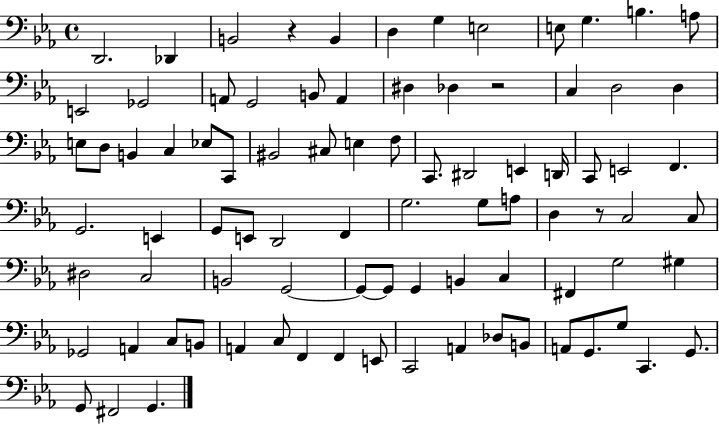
D2/h. Db2/q B2/h R/q B2/q D3/q G3/q E3/h E3/e G3/q. B3/q. A3/e E2/h Gb2/h A2/e G2/h B2/e A2/q D#3/q Db3/q R/h C3/q D3/h D3/q E3/e D3/e B2/q C3/q Eb3/e C2/e B#2/h C#3/e E3/q F3/e C2/e. D#2/h E2/q D2/s C2/e E2/h F2/q. G2/h. E2/q G2/e E2/e D2/h F2/q G3/h. G3/e A3/e D3/q R/e C3/h C3/e D#3/h C3/h B2/h G2/h G2/e G2/e G2/q B2/q C3/q F#2/q G3/h G#3/q Gb2/h A2/q C3/e B2/e A2/q C3/e F2/q F2/q E2/e C2/h A2/q Db3/e B2/e A2/e G2/e. G3/e C2/q. G2/e. G2/e F#2/h G2/q.